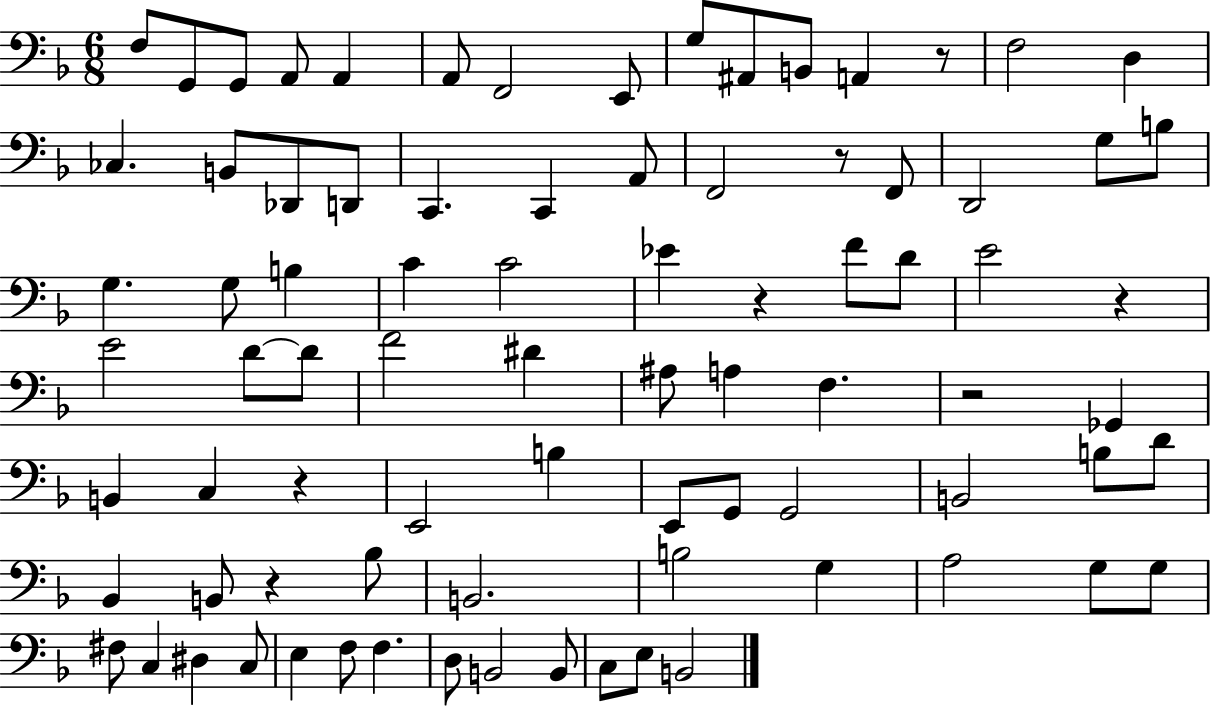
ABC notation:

X:1
T:
M:6/8
L:1/8
K:F clef=bass
F, G,, G,, A,, A,,2 | A,, F,,4 E,, | G, ^A,, =B,, =A,,2 z | F,4 D,2 |
_C,3 =B,, _D,, =D,, | C,,3 C,,2 A,, | F,,4 z F,, | D,,4 G, =B, |
G,3 G, =B,2 | C2 C4 | _E2 z2 F D | E4 z2 |
E4 D- D | F4 ^D2 | ^A, =A,2 F,3 | z4 _G,,2 |
=B,,2 C,2 z2 | E,,4 =B,2 | E,, G,, G,,4 | =B,,4 =B, D |
B,,2 =B,, z2 _B, | =B,,6 | =B,4 G,2 | A,4 G, G, |
^F, C,2 ^D,2 C, | E,2 F, F,3 | D, =B,,4 =B,, | C, E, =B,,4 |]